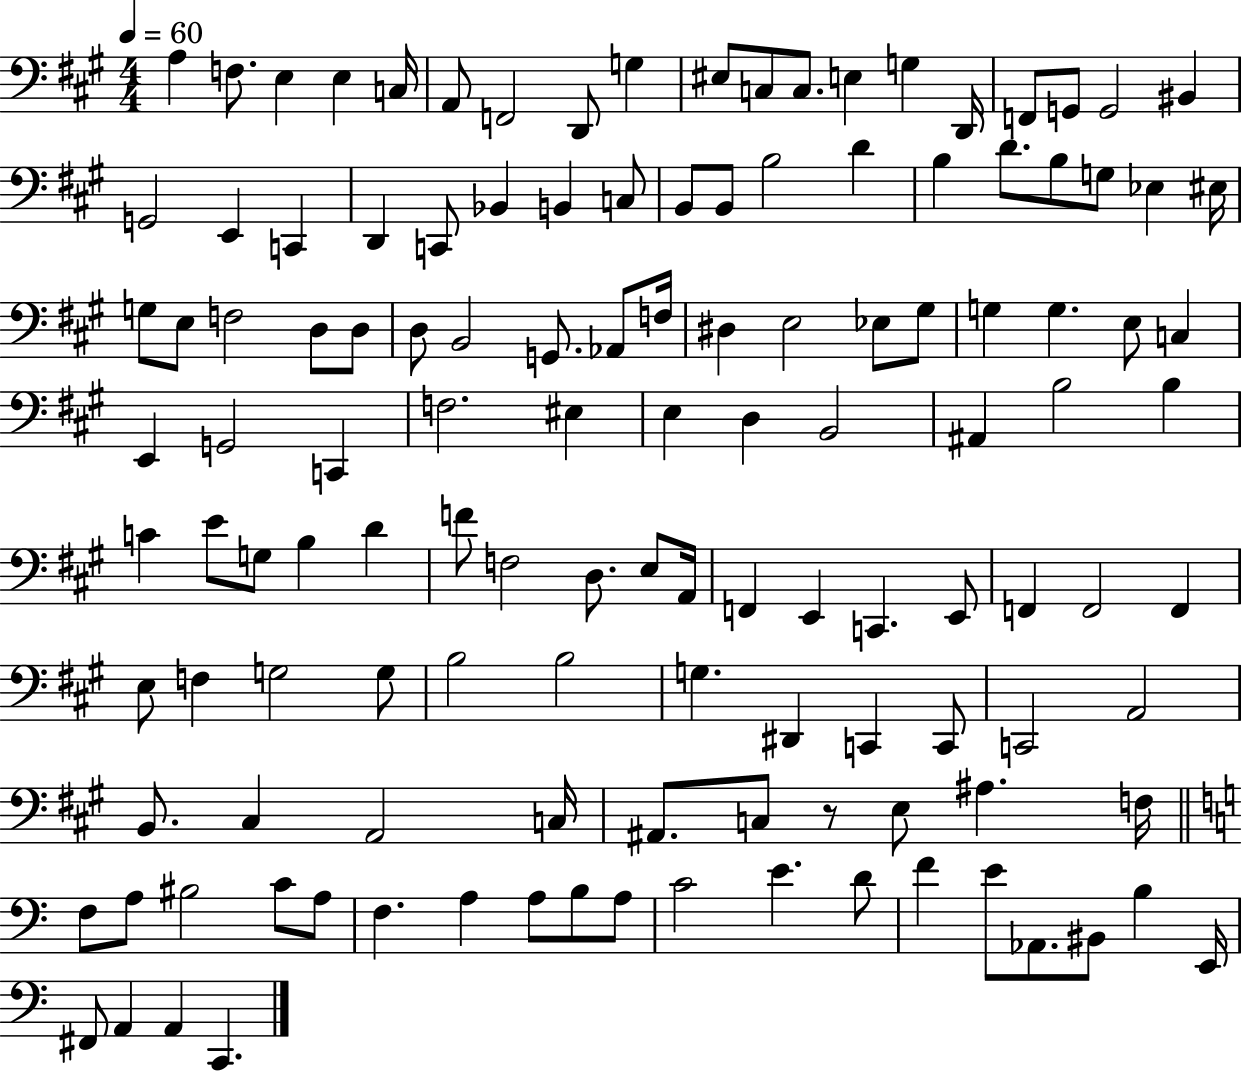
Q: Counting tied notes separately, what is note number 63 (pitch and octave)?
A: B2